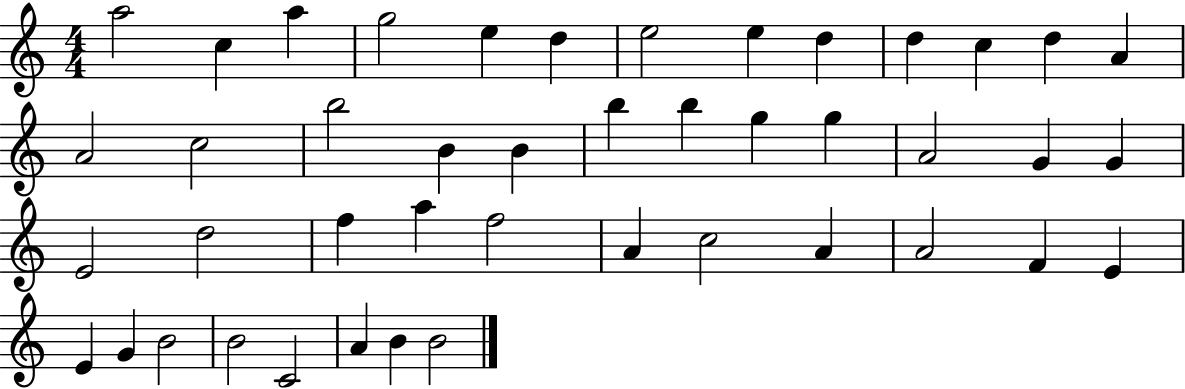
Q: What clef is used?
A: treble